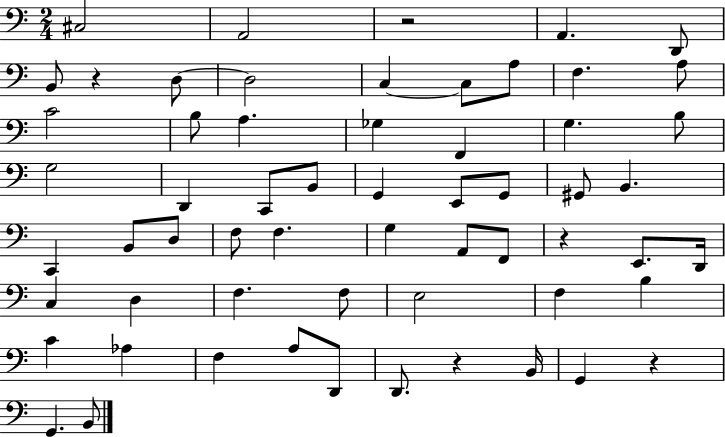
X:1
T:
M:2/4
L:1/8
K:C clef=bass
^C,4 | A,,4 | z4 | A,,3 D,, |
B,, z2 D,- | D,4 | C,2- C, A, | F,3 A, |
C4 | B, A,3 | _G,2 F,,2 | G,3 B, |
G,4 | D,,2 C,, B,, | G,,2 E,, G,, | ^G,, B,,3 |
C,,2 B,, D, | F, F,3 | G,2 A,, F,, | z2 E,,3/2 D,,/2 |
C,2 D,2 | F,3 F, | E,4 | F,2 B,2 |
C2 _A,2 | F,2 A, D,, | D,,3/2 z2 B,,/2 | G,,2 z2 |
G,,3 B,, |]